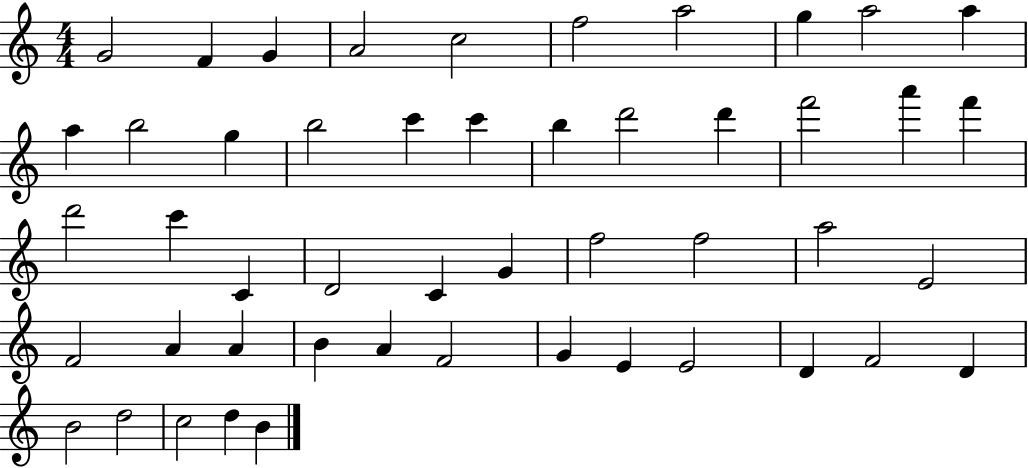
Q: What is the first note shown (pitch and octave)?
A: G4